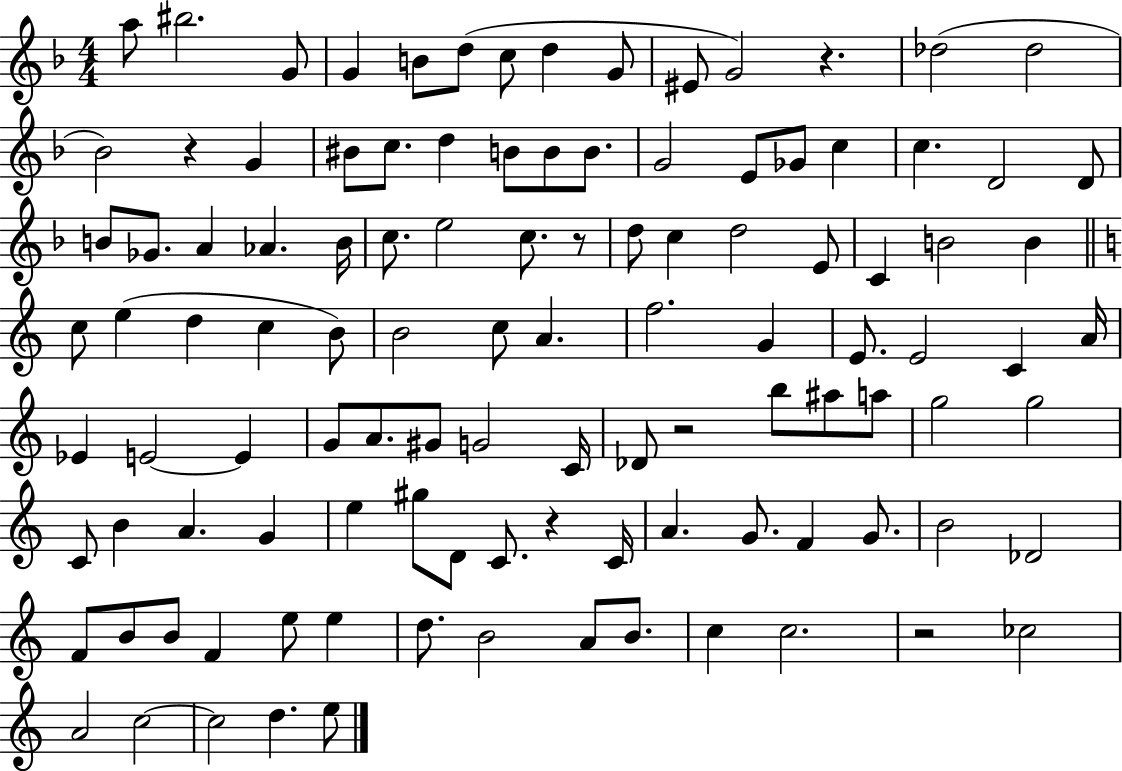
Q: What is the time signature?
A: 4/4